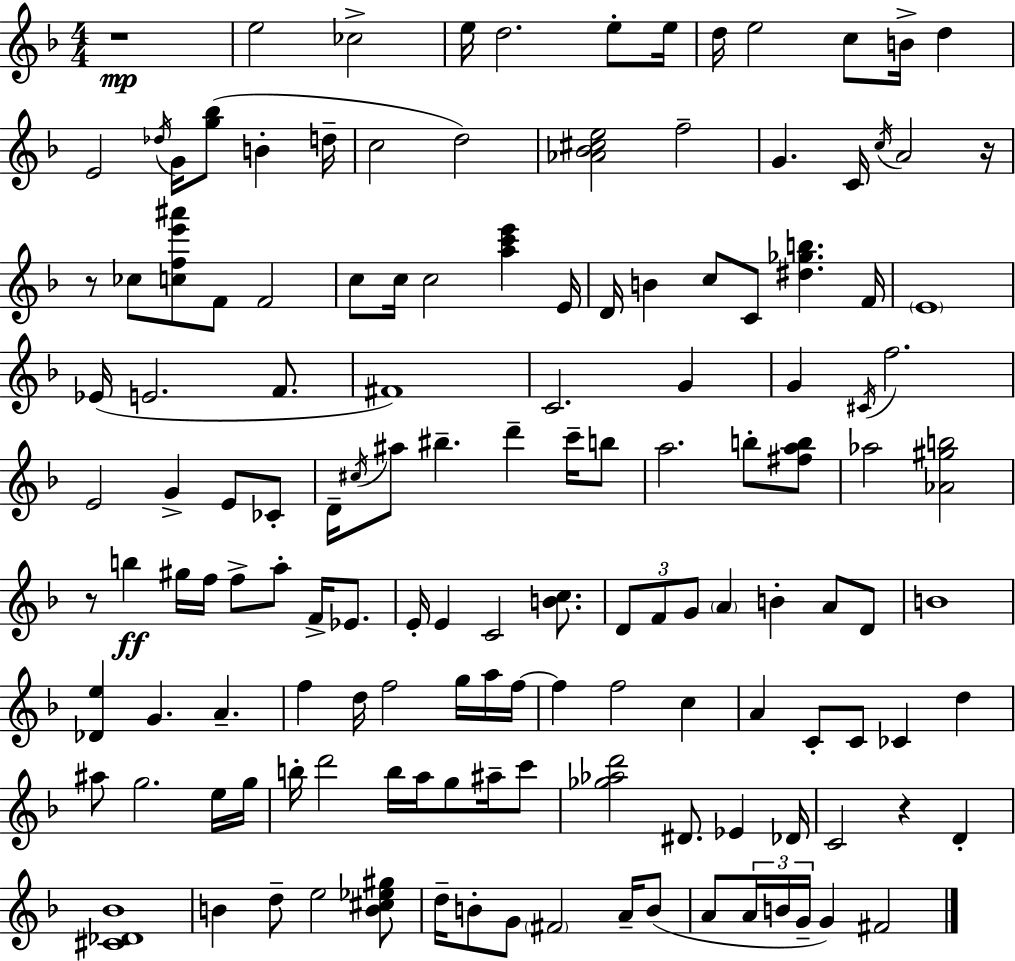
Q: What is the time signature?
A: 4/4